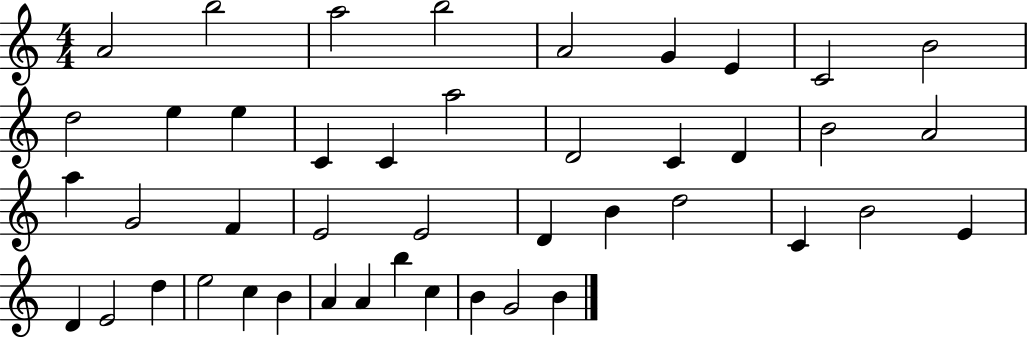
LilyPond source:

{
  \clef treble
  \numericTimeSignature
  \time 4/4
  \key c \major
  a'2 b''2 | a''2 b''2 | a'2 g'4 e'4 | c'2 b'2 | \break d''2 e''4 e''4 | c'4 c'4 a''2 | d'2 c'4 d'4 | b'2 a'2 | \break a''4 g'2 f'4 | e'2 e'2 | d'4 b'4 d''2 | c'4 b'2 e'4 | \break d'4 e'2 d''4 | e''2 c''4 b'4 | a'4 a'4 b''4 c''4 | b'4 g'2 b'4 | \break \bar "|."
}